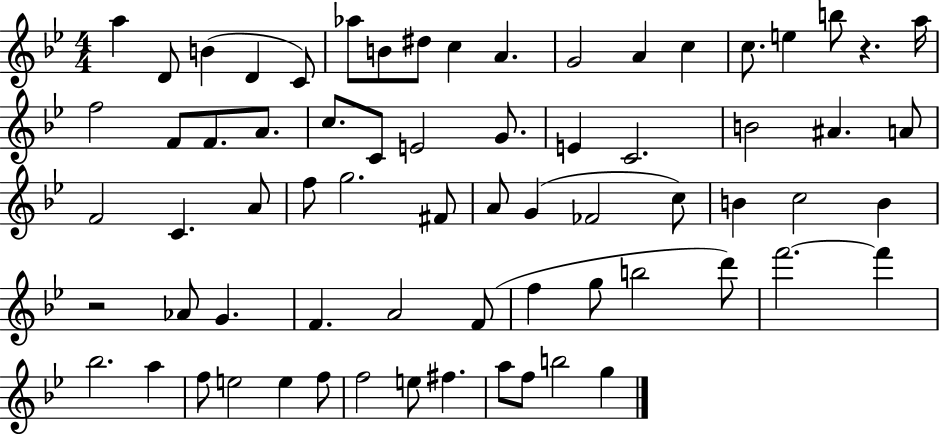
A5/q D4/e B4/q D4/q C4/e Ab5/e B4/e D#5/e C5/q A4/q. G4/h A4/q C5/q C5/e. E5/q B5/e R/q. A5/s F5/h F4/e F4/e. A4/e. C5/e. C4/e E4/h G4/e. E4/q C4/h. B4/h A#4/q. A4/e F4/h C4/q. A4/e F5/e G5/h. F#4/e A4/e G4/q Fb4/h C5/e B4/q C5/h B4/q R/h Ab4/e G4/q. F4/q. A4/h F4/e F5/q G5/e B5/h D6/e F6/h. F6/q Bb5/h. A5/q F5/e E5/h E5/q F5/e F5/h E5/e F#5/q. A5/e F5/e B5/h G5/q